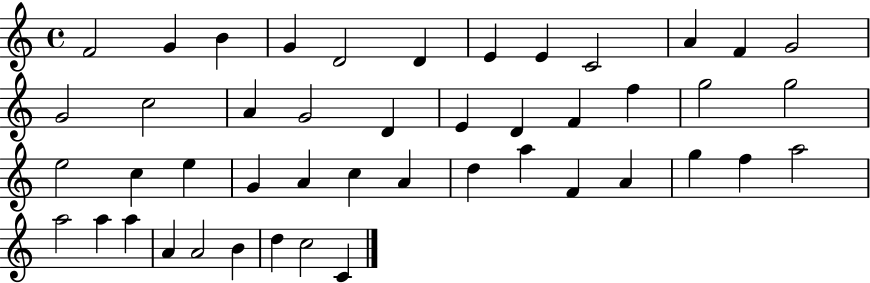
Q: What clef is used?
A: treble